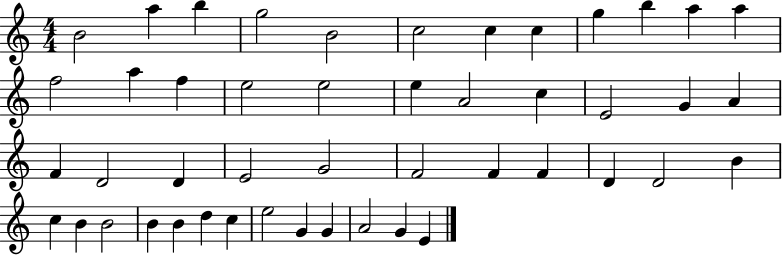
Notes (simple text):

B4/h A5/q B5/q G5/h B4/h C5/h C5/q C5/q G5/q B5/q A5/q A5/q F5/h A5/q F5/q E5/h E5/h E5/q A4/h C5/q E4/h G4/q A4/q F4/q D4/h D4/q E4/h G4/h F4/h F4/q F4/q D4/q D4/h B4/q C5/q B4/q B4/h B4/q B4/q D5/q C5/q E5/h G4/q G4/q A4/h G4/q E4/q